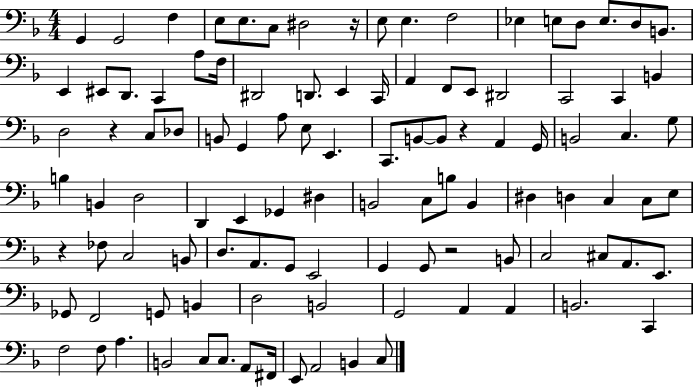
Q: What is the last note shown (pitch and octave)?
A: C3